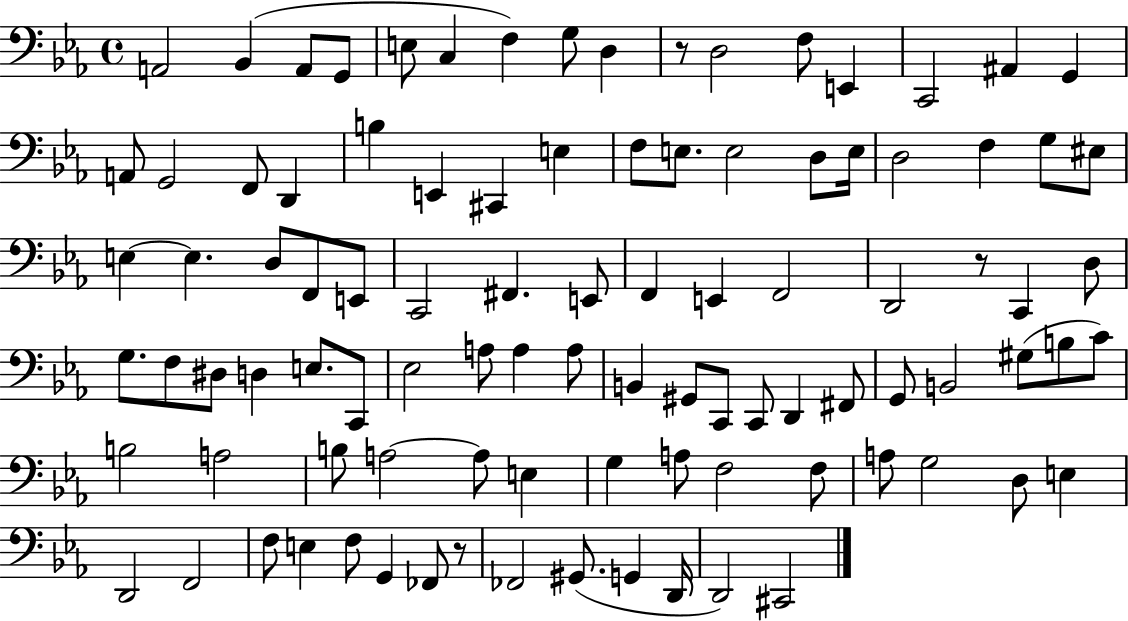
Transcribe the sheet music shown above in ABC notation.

X:1
T:
M:C
L:1/8
K:Eb clef=bass
=A,,4 (B,,2 =A,, G,, | =E, C,2 F,2) G, D,2 | z D,4 F, =E,,2 | C,,4 ^A,,2 G,,2 |
=A,, G,,4 F,, D,,2 | =B,2 =E,,2 ^C,,2 =E,2 | F, =E,3/2 =E,4 D, =E,/2 | D,4 F,2 G, ^E, |
=E,2- =E,3 D, F,, =E,, | C,,4 ^F,,3 =E,, | F,,2 =E,,2 F,,4 | D,,4 z C,,2 D, |
G,3/2 F, ^D, =D,2 =E,3/2 C,, | E,4 =A, =A,2 =A, | =B,,2 ^G,, C,, C,, D,,2 ^F,, | G,, =B,,4 (^G, =B, C) |
=B,4 =A,4 | =B, =A,4- =A, =E,2 | G,2 =A, F,4 F, | =A, G,4 D, =E,2 |
D,,4 F,,4 | F, =E,2 F, G,,2 _F,, z | _F,,4 (^G,,3/2 =G,,2 D,,/2 | D,,4) ^C,,4 |]